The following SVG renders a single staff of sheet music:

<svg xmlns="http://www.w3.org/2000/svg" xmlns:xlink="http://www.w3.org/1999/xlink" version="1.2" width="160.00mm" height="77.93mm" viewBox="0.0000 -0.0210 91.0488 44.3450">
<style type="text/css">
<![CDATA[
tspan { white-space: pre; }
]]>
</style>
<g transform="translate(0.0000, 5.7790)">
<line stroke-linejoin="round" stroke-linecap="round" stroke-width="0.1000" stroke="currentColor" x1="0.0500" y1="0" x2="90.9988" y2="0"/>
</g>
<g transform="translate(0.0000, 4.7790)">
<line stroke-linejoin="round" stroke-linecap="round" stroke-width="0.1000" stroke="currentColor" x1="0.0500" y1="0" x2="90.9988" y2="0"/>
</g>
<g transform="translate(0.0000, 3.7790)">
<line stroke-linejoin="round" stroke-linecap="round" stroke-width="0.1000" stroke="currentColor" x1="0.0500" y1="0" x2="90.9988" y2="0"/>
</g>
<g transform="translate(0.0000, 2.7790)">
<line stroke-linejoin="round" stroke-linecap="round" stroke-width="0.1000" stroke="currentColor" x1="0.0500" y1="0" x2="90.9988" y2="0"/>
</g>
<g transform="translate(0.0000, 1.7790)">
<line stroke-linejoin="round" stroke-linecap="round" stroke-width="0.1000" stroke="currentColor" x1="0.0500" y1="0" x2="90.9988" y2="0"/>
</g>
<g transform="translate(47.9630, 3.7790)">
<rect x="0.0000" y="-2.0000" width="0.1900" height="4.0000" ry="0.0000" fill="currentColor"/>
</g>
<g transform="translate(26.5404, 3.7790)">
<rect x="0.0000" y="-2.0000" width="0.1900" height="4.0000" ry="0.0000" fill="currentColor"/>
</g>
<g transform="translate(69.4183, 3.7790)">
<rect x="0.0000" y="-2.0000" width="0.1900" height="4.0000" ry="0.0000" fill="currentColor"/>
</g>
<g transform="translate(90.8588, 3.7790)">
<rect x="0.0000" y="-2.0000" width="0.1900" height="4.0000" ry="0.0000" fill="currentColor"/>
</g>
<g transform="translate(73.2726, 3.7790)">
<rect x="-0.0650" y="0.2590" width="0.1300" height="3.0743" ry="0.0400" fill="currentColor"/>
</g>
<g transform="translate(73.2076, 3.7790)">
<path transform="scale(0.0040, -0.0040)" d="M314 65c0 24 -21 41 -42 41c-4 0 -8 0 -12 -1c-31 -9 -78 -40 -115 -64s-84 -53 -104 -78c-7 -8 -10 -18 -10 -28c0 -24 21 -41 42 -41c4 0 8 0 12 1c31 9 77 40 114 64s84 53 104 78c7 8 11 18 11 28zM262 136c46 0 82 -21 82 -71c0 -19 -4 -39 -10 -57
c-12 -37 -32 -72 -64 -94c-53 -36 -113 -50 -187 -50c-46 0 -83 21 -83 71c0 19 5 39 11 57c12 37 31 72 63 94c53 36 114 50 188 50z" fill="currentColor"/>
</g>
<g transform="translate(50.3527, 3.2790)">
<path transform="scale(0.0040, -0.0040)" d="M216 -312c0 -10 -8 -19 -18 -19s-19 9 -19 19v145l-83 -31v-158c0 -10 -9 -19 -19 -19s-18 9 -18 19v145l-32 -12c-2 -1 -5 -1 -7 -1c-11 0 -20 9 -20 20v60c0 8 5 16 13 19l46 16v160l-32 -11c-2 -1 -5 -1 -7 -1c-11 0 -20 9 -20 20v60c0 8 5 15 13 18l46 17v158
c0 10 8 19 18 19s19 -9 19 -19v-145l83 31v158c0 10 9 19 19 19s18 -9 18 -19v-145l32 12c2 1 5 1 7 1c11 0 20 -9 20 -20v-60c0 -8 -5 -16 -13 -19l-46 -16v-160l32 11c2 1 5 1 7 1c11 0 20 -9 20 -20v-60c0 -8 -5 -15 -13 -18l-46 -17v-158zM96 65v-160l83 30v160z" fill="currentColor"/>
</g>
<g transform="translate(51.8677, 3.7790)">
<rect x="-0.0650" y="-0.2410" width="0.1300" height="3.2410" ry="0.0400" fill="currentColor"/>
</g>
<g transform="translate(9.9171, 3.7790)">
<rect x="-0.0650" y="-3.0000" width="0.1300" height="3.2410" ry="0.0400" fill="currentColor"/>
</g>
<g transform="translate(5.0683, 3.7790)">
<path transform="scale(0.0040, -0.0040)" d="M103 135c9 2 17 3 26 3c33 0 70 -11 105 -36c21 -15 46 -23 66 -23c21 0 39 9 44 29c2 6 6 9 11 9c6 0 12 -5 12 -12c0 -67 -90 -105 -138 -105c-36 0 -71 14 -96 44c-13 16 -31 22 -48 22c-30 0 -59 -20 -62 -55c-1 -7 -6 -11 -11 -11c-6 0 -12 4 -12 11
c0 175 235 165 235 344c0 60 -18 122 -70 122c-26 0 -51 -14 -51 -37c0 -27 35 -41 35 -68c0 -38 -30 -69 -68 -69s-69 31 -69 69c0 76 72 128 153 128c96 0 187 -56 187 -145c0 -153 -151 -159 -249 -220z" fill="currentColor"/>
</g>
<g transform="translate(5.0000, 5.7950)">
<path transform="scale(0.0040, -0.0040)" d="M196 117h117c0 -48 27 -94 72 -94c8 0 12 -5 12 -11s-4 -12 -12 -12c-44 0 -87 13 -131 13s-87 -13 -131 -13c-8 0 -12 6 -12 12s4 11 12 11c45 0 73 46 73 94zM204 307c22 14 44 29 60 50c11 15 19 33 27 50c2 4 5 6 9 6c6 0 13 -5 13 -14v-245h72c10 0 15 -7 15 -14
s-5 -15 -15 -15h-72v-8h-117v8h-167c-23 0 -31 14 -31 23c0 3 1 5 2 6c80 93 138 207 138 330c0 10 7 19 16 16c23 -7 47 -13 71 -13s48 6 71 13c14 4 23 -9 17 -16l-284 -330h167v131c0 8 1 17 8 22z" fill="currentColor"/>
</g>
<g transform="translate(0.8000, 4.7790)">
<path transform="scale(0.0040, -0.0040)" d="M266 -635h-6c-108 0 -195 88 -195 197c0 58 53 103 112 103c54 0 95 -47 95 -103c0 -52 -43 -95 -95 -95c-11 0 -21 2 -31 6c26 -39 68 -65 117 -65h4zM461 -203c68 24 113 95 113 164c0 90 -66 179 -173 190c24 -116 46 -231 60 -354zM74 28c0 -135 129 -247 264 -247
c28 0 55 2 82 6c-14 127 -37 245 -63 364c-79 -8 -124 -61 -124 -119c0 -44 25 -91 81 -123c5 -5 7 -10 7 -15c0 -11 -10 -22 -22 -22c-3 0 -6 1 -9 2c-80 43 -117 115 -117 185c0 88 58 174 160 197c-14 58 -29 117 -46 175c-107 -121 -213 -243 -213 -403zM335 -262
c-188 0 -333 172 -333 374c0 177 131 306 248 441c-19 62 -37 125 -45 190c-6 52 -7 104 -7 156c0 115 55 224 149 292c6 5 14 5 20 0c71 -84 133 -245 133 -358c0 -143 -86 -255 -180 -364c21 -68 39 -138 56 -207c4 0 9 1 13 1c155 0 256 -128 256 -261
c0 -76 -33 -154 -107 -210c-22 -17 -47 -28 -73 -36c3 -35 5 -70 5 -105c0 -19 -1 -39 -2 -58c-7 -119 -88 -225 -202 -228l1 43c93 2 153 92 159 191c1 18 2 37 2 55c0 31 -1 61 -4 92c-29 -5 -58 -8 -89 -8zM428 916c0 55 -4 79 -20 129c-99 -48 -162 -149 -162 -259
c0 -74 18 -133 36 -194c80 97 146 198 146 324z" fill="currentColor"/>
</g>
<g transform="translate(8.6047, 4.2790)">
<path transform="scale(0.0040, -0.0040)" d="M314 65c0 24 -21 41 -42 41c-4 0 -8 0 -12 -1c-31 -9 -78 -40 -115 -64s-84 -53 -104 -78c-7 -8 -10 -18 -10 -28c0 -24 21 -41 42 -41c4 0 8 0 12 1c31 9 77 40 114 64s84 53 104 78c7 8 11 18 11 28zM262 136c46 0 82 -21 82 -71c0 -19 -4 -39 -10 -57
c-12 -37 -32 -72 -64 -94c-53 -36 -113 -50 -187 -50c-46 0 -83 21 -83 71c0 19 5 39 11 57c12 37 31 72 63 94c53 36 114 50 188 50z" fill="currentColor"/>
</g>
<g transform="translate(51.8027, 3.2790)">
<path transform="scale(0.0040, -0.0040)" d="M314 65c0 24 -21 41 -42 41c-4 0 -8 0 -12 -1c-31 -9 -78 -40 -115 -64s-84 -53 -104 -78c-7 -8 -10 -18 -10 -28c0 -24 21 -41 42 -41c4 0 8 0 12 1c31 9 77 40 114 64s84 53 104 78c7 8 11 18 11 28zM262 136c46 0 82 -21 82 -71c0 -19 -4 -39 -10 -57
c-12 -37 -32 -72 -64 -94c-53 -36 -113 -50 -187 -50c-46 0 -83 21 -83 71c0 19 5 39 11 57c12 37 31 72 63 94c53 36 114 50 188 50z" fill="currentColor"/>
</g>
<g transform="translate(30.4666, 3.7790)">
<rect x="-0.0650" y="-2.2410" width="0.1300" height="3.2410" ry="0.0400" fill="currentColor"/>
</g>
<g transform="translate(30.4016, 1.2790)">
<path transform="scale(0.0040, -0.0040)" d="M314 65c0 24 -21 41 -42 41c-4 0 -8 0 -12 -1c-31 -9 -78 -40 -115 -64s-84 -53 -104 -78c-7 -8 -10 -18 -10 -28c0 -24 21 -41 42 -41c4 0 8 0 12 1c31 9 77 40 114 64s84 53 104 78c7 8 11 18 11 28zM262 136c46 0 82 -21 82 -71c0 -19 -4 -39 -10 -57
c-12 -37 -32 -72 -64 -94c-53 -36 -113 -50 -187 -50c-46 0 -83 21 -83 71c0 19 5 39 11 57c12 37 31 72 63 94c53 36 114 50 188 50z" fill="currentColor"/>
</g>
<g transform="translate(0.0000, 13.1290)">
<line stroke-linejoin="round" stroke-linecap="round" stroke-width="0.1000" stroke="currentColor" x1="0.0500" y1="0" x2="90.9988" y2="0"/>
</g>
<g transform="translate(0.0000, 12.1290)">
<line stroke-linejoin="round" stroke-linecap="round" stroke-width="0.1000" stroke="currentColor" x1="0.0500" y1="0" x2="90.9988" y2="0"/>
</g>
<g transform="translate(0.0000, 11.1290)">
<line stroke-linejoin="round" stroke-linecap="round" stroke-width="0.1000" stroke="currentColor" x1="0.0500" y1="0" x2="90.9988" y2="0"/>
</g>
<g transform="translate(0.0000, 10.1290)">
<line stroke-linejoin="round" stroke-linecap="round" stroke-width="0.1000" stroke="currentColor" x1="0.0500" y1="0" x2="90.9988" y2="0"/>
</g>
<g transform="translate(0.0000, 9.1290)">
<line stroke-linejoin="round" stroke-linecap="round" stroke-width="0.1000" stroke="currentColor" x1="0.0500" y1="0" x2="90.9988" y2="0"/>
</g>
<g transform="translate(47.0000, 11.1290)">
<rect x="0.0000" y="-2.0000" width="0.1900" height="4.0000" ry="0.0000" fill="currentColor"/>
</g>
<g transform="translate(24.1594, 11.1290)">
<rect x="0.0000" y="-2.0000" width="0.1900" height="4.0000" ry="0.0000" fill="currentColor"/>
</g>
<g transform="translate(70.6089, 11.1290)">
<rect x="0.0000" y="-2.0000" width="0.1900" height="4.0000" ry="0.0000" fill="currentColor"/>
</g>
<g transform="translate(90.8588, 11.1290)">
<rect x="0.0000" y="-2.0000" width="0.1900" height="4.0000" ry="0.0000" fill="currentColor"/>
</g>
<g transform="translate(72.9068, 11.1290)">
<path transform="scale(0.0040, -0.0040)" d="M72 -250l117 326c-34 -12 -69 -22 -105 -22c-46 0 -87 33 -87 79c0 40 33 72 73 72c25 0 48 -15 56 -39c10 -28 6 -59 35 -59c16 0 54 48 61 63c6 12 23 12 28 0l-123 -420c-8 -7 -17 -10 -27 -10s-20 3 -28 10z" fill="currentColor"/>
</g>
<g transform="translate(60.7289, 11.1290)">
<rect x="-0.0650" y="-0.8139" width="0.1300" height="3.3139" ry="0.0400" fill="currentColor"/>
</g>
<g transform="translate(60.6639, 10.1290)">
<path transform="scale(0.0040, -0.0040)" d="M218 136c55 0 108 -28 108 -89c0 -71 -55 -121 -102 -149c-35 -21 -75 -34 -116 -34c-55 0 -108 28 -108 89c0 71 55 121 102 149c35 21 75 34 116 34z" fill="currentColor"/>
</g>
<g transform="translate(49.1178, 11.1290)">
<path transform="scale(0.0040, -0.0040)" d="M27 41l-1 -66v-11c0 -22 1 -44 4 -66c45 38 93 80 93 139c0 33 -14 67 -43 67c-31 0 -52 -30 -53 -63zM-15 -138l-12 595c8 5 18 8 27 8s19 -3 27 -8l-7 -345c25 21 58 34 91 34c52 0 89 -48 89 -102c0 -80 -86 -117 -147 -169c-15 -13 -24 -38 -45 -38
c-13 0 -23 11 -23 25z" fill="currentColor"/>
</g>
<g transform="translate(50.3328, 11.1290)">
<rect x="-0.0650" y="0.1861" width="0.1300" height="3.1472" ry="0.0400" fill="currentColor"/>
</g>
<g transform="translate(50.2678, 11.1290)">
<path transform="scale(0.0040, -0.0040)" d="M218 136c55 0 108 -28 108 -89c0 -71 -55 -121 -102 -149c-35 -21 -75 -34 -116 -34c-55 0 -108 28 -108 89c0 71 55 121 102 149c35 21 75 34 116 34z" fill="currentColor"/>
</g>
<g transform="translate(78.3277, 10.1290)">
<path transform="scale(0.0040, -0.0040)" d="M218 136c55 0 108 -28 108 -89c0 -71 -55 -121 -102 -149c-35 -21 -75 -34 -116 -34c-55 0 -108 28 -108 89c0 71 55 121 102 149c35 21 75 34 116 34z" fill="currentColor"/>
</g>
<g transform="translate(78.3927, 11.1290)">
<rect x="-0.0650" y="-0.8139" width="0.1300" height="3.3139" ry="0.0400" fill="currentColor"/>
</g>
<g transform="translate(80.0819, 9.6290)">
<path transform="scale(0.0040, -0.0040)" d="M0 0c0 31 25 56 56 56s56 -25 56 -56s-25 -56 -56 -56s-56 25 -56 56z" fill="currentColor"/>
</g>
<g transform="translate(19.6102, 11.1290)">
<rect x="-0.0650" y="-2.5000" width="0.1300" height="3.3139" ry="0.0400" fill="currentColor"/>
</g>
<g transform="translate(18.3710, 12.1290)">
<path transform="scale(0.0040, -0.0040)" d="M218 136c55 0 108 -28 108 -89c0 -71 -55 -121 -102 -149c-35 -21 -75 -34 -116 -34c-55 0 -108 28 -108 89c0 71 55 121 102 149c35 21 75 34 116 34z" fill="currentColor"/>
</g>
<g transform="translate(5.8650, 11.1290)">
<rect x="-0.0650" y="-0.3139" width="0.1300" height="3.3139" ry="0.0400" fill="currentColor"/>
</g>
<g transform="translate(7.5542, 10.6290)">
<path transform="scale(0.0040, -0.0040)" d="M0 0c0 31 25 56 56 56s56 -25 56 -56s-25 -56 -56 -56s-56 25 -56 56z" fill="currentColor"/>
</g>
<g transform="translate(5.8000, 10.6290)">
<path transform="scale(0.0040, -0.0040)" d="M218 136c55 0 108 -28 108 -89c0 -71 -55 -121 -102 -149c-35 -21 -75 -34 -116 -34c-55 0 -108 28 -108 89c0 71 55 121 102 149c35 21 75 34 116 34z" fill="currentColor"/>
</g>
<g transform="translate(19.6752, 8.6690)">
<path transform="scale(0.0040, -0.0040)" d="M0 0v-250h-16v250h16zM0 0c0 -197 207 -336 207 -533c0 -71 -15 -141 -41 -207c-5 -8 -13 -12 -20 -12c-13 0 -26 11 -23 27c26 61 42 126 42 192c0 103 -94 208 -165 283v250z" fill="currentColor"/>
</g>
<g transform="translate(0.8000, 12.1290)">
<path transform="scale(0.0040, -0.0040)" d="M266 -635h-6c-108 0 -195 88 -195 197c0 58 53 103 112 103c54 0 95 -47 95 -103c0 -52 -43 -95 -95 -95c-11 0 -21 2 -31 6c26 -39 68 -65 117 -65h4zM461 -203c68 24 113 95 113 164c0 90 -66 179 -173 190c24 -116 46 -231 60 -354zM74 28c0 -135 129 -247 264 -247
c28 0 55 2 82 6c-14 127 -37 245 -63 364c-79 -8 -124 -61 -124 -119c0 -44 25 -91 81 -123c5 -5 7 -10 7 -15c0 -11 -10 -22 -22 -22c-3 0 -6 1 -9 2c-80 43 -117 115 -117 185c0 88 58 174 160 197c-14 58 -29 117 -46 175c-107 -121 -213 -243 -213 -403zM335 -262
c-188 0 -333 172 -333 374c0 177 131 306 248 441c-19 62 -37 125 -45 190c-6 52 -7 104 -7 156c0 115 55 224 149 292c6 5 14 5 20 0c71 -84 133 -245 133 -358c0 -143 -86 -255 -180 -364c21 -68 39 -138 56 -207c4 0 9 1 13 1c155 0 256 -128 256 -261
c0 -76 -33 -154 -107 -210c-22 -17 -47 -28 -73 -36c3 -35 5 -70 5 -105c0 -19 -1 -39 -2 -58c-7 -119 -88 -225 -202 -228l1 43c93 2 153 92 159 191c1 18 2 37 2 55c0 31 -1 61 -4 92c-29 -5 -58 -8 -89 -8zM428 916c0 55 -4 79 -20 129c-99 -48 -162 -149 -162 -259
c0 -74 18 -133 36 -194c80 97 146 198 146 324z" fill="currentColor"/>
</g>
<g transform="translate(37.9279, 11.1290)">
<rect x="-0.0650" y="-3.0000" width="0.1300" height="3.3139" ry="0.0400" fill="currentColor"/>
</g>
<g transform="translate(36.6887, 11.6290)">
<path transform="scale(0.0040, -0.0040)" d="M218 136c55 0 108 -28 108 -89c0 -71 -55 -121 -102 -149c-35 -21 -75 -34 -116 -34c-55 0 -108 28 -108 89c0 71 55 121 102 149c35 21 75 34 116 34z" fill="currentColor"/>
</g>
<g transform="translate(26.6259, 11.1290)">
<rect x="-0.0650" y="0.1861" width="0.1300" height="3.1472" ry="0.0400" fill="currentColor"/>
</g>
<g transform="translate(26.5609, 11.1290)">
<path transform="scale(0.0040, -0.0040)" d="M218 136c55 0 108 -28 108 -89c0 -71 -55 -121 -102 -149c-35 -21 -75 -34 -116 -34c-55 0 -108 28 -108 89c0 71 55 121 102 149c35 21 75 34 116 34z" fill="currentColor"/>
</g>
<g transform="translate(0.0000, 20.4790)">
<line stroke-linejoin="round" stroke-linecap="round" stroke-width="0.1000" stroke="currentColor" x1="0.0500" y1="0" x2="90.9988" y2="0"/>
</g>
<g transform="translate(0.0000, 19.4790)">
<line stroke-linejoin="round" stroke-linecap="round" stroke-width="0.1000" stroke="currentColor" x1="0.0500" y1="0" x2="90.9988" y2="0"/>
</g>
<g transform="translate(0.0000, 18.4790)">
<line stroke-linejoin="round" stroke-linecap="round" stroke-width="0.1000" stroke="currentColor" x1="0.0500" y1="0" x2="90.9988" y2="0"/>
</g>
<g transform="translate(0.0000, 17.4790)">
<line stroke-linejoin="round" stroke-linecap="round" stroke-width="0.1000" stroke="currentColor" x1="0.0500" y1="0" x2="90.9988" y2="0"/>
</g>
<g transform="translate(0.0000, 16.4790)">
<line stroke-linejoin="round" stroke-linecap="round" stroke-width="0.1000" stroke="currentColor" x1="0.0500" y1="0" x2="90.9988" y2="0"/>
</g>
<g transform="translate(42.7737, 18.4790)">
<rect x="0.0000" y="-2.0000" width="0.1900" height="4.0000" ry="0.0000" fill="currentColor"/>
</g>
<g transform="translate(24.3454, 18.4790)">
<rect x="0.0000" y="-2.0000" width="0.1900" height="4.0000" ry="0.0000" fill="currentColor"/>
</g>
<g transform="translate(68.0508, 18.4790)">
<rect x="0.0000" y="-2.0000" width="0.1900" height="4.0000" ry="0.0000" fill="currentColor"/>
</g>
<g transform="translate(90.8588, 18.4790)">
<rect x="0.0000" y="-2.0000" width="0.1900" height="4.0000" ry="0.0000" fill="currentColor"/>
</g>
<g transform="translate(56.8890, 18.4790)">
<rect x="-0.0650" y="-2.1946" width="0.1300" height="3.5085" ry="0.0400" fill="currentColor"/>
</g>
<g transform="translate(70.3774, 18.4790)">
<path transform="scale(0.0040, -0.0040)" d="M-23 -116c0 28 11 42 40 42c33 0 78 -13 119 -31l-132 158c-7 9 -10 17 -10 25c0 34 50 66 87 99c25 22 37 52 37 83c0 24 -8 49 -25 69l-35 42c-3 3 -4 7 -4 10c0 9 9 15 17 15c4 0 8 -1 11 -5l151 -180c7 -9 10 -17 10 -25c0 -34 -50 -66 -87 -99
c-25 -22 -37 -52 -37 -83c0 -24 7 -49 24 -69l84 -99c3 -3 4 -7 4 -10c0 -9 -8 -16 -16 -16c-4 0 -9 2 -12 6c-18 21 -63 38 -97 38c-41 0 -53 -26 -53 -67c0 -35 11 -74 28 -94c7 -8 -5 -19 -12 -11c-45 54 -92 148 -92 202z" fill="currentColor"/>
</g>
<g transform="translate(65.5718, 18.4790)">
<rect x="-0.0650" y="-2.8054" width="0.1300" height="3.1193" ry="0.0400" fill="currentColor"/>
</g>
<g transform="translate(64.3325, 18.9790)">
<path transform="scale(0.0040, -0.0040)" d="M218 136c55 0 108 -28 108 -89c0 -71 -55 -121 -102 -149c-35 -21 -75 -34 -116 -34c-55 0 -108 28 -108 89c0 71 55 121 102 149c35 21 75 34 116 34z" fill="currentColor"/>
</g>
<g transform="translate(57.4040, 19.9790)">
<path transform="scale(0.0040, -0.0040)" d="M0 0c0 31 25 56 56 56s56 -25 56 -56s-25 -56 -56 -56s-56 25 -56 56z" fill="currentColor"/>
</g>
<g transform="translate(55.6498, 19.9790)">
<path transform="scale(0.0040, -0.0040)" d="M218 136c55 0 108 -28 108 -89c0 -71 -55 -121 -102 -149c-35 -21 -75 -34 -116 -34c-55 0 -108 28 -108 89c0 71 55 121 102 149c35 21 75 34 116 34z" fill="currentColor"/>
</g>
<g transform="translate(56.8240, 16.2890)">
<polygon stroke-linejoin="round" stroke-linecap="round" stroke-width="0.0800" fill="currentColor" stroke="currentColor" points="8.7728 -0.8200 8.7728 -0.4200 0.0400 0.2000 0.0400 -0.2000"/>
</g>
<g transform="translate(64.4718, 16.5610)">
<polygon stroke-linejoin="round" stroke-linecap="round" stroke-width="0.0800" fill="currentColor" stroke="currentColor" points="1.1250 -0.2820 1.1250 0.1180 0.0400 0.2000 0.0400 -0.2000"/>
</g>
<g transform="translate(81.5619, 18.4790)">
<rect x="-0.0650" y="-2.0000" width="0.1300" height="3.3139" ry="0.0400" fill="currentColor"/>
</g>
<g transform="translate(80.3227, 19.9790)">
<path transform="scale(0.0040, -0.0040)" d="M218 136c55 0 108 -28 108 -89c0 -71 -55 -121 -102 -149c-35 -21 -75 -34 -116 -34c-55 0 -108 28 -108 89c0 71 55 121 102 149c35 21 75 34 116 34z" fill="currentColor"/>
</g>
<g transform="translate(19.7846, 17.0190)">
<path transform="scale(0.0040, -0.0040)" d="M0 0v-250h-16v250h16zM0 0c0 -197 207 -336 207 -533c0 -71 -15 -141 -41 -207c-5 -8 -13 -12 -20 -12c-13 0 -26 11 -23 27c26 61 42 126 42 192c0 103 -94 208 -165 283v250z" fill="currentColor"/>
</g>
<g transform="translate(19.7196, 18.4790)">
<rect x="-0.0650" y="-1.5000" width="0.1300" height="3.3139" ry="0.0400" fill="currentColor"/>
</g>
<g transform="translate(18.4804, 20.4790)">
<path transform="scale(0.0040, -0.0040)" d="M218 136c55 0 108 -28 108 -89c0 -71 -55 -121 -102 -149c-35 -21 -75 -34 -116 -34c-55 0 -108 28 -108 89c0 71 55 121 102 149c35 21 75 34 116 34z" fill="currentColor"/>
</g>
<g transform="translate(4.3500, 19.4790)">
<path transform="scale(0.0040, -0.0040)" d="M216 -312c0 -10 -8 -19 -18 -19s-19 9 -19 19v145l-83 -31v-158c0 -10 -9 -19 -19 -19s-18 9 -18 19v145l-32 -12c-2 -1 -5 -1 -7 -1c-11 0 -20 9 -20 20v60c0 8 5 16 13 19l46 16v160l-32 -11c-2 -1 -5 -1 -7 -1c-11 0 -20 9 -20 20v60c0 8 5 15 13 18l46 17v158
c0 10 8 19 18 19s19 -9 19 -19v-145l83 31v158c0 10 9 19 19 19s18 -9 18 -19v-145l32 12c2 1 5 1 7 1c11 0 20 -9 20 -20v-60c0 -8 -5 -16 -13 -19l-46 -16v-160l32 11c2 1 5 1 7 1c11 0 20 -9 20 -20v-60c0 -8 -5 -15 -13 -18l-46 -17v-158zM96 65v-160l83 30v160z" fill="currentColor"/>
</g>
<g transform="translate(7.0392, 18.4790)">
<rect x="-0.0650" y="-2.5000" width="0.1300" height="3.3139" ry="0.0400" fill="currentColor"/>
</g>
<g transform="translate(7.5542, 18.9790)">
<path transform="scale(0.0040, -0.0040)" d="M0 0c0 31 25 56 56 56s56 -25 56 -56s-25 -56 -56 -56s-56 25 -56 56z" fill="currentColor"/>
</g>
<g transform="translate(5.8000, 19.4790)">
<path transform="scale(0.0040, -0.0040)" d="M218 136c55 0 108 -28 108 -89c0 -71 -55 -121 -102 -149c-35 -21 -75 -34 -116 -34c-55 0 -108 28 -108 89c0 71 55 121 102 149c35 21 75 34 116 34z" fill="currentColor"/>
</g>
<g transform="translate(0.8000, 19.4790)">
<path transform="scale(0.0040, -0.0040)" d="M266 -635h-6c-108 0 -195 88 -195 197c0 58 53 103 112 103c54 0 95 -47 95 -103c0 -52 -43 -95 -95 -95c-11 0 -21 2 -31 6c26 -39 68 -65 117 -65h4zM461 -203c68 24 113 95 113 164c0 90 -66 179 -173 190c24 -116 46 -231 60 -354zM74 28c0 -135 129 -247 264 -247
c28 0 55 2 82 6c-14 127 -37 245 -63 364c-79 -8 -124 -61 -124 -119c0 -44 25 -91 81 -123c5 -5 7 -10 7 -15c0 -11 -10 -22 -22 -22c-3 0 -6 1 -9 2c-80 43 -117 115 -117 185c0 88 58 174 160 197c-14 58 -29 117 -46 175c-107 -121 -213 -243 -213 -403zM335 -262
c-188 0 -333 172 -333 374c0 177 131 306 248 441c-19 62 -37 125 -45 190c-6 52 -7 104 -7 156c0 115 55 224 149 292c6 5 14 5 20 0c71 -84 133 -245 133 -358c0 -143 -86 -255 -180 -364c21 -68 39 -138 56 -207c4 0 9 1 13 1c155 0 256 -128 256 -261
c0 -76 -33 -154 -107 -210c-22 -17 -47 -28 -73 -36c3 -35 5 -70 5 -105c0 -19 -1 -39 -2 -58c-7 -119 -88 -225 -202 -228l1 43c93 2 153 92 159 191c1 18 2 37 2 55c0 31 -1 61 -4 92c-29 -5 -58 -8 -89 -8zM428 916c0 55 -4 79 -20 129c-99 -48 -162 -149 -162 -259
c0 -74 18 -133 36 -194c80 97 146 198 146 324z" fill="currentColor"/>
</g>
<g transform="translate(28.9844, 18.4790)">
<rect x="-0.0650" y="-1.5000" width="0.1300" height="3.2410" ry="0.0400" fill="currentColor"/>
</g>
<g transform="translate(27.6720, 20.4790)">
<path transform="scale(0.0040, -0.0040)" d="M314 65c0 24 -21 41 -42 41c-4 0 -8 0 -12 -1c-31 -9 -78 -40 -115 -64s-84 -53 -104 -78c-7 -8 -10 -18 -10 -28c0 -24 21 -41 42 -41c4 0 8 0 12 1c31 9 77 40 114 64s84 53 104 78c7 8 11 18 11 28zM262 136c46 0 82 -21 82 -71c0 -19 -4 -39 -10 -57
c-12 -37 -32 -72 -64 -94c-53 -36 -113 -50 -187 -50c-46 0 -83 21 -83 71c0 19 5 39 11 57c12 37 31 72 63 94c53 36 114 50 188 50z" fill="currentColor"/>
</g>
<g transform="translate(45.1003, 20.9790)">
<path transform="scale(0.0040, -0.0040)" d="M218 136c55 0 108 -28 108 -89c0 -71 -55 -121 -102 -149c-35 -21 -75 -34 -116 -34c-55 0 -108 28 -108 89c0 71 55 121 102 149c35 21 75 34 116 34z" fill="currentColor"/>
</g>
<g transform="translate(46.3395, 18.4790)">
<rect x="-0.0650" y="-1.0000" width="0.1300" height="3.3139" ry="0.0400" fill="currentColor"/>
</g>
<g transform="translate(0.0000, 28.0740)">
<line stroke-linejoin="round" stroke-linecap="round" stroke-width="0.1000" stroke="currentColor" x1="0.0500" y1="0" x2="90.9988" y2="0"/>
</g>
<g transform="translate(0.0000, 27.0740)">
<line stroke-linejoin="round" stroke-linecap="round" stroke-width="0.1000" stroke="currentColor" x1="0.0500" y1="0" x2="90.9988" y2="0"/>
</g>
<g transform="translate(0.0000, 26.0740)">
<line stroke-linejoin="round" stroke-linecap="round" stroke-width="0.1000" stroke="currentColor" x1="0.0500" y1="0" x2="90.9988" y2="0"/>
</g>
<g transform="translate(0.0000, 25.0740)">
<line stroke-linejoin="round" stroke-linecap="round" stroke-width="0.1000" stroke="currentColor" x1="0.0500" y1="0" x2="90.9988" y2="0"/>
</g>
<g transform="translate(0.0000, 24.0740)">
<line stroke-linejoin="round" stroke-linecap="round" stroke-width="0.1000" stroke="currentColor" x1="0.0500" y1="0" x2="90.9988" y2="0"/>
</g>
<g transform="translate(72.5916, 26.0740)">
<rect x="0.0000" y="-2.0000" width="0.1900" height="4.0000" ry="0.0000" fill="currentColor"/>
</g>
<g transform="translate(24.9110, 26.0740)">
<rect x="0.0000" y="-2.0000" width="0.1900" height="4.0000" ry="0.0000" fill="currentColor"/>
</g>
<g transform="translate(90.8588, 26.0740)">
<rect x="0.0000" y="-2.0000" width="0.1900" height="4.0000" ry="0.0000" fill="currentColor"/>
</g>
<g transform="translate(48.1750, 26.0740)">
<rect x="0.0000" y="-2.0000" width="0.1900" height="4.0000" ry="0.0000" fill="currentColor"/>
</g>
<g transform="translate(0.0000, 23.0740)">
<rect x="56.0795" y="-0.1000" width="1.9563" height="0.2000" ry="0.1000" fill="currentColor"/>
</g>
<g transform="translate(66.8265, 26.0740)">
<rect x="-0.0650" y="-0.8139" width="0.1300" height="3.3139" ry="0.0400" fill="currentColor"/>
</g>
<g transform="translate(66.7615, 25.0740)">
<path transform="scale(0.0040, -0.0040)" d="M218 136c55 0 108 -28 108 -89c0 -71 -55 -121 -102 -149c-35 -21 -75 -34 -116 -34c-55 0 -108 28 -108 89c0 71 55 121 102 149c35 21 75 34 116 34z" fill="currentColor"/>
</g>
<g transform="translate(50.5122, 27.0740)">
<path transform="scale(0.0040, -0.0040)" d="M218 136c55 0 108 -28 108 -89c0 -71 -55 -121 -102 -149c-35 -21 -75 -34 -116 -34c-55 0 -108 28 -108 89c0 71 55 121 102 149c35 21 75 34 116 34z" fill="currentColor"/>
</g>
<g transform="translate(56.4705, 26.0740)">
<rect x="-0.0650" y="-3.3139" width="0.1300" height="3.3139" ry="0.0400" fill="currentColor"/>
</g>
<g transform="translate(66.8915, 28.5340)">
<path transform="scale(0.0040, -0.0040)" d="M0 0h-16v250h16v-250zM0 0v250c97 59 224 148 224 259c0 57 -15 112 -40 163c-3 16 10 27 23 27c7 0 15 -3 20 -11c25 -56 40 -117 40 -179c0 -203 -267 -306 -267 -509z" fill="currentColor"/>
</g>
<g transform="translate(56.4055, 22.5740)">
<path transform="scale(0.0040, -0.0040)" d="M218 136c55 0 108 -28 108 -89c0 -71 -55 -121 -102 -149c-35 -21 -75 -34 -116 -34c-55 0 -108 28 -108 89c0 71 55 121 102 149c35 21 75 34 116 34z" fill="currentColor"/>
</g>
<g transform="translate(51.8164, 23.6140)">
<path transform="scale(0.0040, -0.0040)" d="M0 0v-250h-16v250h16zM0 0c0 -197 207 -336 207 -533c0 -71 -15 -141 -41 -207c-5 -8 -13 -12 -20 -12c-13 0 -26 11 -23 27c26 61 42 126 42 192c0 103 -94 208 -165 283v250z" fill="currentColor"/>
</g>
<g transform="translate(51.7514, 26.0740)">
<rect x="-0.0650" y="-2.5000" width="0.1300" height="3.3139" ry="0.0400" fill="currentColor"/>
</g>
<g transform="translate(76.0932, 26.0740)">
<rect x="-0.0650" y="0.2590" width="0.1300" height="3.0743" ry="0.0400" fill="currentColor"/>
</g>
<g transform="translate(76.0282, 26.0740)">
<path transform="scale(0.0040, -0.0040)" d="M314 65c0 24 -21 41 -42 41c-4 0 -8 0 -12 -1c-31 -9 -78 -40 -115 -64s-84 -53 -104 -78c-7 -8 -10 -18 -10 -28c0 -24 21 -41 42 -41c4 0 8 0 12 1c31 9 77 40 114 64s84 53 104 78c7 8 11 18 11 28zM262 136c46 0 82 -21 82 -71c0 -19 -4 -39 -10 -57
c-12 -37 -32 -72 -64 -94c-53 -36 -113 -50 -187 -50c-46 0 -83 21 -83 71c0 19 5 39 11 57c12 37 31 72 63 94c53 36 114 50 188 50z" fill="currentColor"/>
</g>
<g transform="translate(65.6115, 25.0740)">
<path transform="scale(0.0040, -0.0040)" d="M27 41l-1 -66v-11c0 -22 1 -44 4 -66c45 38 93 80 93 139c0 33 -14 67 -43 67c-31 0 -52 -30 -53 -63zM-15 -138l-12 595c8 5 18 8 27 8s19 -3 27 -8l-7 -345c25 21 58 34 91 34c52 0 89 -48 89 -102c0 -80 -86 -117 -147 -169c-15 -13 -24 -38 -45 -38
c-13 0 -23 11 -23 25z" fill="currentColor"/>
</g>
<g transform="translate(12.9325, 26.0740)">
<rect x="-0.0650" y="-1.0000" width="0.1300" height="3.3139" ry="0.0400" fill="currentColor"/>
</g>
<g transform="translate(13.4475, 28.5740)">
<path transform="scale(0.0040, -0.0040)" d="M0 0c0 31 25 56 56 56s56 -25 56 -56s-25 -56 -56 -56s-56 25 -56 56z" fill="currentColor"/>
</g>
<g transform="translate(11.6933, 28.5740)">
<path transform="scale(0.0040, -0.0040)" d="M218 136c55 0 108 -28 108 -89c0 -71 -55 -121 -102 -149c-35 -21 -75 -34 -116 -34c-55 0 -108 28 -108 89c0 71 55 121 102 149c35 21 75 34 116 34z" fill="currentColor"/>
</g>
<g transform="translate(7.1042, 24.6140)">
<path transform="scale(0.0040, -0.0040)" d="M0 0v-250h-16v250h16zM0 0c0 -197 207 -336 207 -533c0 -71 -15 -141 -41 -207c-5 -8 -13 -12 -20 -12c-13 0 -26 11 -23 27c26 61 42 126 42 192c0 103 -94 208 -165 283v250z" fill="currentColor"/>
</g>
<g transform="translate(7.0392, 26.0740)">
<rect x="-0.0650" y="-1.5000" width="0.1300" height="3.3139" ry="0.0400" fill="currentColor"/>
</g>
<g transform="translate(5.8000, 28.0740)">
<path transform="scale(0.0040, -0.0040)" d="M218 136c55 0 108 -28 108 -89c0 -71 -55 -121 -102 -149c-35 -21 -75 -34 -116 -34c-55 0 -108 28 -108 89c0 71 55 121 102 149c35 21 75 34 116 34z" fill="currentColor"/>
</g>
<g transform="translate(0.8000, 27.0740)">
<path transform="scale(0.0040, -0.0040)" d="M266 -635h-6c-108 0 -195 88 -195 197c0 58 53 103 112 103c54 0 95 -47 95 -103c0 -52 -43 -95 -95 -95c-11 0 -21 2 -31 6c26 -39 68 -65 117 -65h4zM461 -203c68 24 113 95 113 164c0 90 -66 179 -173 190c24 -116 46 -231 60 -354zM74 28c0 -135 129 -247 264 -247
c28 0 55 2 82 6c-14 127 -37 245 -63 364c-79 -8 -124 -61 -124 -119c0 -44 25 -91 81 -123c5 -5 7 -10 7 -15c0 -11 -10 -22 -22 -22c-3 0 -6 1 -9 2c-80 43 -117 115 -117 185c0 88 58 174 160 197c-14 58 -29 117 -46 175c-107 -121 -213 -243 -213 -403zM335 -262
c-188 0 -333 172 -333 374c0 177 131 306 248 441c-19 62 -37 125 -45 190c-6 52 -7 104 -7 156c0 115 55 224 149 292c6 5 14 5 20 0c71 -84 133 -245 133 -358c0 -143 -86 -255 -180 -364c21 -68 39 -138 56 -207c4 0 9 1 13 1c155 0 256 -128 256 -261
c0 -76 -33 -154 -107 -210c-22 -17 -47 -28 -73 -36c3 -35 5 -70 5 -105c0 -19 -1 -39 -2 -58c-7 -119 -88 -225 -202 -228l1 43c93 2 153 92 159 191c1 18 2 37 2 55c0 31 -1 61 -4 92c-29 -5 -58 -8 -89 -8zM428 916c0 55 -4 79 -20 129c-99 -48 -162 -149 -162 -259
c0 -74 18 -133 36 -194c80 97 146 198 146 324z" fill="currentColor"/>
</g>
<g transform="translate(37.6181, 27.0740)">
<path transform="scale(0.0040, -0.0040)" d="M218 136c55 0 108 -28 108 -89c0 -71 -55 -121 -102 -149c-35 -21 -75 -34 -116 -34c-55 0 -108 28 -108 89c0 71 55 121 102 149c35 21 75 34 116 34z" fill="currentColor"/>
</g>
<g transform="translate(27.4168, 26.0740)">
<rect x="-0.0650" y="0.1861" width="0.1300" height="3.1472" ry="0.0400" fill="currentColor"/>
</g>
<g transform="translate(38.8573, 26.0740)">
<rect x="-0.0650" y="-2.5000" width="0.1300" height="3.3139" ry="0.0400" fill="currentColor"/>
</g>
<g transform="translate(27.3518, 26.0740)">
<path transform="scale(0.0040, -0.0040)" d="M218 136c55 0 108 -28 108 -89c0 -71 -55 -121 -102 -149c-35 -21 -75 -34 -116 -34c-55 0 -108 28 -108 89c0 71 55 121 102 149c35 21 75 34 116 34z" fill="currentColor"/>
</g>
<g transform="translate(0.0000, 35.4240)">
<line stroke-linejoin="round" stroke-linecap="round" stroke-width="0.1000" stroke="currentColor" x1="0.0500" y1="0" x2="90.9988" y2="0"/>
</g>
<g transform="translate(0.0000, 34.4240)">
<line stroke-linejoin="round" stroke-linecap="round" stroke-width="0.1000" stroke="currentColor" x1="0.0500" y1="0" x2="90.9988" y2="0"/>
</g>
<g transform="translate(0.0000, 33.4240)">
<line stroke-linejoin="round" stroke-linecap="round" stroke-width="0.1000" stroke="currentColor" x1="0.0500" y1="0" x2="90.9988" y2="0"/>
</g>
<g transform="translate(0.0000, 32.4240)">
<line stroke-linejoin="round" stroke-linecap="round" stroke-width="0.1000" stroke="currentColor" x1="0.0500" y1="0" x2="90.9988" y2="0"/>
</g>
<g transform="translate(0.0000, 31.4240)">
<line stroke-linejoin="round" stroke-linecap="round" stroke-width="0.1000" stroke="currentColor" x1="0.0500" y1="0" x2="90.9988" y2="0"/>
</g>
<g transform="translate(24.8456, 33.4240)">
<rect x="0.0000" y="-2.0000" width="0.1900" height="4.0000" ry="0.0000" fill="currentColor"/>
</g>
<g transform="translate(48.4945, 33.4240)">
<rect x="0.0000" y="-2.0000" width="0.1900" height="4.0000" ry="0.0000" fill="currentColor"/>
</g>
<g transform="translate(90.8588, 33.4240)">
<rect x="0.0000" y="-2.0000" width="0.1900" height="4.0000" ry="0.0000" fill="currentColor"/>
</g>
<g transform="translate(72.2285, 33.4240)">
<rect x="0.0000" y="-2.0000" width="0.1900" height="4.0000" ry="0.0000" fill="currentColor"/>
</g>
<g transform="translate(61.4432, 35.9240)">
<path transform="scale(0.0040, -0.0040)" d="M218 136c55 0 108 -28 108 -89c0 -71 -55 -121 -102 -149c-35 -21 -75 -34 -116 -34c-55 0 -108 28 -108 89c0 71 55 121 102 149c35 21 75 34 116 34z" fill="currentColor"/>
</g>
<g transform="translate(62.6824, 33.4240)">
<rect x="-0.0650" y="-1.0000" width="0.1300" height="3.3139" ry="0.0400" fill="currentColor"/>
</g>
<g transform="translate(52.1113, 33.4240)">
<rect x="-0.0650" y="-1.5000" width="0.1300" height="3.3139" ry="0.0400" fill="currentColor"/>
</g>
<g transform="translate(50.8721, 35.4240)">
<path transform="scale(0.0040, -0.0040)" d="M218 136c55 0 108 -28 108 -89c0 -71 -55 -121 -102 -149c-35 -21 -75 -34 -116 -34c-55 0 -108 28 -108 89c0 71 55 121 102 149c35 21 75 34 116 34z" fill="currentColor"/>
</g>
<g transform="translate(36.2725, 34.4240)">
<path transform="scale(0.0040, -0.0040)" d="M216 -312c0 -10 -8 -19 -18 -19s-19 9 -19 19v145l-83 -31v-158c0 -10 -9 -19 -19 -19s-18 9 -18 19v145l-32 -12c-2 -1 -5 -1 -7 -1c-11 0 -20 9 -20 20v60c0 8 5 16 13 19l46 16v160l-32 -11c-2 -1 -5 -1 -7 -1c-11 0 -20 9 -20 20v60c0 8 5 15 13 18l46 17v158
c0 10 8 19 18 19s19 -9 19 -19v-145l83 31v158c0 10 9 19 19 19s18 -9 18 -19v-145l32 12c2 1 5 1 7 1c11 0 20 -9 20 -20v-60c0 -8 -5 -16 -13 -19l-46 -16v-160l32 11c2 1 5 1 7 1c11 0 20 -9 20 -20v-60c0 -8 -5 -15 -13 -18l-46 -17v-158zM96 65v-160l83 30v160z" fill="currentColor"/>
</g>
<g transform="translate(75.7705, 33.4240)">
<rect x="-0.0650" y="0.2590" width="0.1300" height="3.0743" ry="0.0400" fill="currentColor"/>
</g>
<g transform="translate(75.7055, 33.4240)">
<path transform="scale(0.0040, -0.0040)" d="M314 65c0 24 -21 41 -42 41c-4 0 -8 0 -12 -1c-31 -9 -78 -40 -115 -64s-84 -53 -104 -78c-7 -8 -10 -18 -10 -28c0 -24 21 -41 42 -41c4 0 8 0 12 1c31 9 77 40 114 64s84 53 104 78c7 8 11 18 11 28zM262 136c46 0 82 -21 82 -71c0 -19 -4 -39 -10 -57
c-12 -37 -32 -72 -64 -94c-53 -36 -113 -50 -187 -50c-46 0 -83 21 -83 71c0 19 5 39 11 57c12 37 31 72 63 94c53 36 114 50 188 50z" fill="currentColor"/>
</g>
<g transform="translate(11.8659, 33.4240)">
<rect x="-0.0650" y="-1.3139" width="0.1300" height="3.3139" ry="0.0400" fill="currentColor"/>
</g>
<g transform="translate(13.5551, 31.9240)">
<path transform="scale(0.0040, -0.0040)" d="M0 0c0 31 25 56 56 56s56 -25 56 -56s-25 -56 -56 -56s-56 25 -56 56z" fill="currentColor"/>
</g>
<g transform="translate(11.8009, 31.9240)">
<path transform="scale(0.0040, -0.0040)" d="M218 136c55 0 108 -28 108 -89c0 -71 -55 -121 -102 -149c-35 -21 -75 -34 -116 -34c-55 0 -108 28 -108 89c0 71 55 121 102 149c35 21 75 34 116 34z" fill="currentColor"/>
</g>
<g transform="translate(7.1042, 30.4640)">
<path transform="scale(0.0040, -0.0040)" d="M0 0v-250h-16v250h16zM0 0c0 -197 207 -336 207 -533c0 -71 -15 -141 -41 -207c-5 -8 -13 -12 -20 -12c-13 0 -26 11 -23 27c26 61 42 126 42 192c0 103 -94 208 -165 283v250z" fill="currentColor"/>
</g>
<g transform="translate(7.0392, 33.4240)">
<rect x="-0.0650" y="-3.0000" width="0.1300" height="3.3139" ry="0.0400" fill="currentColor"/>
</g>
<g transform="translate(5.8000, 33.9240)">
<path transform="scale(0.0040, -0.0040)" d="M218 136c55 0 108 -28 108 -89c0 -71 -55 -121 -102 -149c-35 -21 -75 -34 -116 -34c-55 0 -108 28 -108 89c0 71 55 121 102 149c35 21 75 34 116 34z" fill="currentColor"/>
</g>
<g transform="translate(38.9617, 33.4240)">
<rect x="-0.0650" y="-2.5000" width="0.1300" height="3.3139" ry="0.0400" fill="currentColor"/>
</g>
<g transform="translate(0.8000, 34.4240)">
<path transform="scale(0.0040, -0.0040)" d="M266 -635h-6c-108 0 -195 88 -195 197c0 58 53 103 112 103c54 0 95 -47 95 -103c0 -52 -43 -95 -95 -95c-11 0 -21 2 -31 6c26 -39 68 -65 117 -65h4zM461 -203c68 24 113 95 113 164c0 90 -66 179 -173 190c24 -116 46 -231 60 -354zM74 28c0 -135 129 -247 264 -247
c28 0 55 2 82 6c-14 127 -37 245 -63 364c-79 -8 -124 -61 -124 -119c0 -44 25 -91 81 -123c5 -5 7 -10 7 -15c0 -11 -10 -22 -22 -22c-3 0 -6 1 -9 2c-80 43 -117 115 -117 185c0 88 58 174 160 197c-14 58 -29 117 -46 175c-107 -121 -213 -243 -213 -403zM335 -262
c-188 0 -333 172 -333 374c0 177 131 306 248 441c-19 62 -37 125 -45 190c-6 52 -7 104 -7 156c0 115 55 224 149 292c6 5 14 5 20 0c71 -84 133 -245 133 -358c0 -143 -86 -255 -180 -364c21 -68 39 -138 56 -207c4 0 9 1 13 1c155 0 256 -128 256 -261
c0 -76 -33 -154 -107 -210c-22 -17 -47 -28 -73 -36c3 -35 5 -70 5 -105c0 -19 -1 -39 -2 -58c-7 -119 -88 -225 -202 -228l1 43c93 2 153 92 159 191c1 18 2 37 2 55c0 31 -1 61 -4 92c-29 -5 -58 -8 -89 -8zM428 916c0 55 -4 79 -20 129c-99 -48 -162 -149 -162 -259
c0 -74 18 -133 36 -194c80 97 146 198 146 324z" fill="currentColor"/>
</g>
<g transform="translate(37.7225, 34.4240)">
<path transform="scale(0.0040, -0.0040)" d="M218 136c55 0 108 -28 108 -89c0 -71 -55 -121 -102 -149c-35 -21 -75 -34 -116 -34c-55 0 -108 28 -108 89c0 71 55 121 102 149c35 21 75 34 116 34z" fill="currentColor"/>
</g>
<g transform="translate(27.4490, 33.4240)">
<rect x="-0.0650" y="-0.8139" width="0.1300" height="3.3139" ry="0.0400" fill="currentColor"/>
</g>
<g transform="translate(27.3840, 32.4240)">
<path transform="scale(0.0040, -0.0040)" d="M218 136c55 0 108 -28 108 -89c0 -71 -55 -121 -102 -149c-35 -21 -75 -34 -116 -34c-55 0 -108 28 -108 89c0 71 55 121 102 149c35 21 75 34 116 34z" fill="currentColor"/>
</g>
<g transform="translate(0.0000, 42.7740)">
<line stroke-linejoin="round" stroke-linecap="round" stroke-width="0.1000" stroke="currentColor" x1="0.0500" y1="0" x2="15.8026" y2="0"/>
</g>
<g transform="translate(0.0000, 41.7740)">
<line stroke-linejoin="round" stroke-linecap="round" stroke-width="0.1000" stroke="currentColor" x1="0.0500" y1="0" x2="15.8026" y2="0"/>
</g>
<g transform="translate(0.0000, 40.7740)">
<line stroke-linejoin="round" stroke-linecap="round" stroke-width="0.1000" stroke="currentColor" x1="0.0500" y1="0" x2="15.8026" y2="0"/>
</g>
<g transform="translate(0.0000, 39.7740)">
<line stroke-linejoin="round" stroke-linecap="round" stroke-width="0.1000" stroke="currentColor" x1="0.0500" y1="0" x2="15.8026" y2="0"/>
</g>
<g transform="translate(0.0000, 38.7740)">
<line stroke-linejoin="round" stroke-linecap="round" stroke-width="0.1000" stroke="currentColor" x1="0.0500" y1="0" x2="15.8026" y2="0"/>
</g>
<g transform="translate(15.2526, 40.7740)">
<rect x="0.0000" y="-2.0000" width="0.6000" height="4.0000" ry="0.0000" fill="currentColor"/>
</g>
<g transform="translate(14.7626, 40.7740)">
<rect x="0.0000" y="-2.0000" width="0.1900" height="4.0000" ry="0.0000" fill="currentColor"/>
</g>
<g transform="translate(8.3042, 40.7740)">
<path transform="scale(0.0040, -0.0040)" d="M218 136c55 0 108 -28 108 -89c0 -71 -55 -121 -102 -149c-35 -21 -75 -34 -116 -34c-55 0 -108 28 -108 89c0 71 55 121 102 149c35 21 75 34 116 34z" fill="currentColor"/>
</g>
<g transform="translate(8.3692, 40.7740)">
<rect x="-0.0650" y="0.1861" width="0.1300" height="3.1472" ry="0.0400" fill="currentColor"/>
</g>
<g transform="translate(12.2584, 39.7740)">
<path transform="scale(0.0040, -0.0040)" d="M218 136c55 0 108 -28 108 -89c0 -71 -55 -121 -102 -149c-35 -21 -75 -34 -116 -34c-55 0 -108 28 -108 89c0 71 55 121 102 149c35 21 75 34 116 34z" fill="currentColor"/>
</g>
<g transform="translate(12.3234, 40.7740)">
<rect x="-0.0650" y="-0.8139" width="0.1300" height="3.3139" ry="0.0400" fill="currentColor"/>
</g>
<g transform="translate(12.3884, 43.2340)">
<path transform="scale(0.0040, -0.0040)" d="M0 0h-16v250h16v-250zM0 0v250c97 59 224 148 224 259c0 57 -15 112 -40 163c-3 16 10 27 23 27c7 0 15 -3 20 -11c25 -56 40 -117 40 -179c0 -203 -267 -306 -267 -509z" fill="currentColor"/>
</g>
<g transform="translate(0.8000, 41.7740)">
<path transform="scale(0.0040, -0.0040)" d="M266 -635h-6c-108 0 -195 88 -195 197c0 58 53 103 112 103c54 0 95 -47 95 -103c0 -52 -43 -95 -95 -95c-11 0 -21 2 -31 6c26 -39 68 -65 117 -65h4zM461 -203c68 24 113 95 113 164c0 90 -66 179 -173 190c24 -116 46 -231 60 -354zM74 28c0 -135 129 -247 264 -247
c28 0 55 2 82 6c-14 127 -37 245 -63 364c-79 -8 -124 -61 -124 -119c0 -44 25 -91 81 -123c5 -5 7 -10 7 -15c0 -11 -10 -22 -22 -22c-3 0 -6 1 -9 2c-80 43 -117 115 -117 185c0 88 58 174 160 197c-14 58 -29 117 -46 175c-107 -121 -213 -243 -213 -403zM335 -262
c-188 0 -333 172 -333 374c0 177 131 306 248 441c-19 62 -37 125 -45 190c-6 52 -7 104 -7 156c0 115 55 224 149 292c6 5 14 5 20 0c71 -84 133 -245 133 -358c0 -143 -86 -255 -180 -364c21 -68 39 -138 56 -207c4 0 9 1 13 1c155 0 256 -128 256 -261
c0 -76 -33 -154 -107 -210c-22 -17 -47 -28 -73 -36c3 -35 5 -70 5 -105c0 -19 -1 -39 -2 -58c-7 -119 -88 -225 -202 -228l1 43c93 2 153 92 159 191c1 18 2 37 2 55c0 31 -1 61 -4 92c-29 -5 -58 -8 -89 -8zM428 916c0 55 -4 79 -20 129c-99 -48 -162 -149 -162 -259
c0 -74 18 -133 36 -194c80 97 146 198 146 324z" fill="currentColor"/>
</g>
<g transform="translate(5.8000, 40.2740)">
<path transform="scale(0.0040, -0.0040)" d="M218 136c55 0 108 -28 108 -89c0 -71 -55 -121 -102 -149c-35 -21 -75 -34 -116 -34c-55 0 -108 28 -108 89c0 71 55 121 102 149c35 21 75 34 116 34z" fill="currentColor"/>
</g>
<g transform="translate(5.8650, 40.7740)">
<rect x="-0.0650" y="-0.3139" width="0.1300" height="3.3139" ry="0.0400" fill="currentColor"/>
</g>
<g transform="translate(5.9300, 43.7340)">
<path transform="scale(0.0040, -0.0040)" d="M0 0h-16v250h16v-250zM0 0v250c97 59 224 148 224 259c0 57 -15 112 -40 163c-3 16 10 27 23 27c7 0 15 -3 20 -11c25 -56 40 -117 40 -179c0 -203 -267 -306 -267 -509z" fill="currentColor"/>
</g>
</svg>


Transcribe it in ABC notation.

X:1
T:
M:2/4
L:1/8
K:C
A4 | g4 | ^c4 | B4 |
c3 G | B2 A2 | _B2 d2 | z d3 |
^G3 E | E4 | D2 F3/2 A/2 | z2 F2 |
E D3 | B2 G2 | G b2 _d | B4 |
A e3 | d2 ^G2 | E2 D2 | B4 |
c B2 d |]